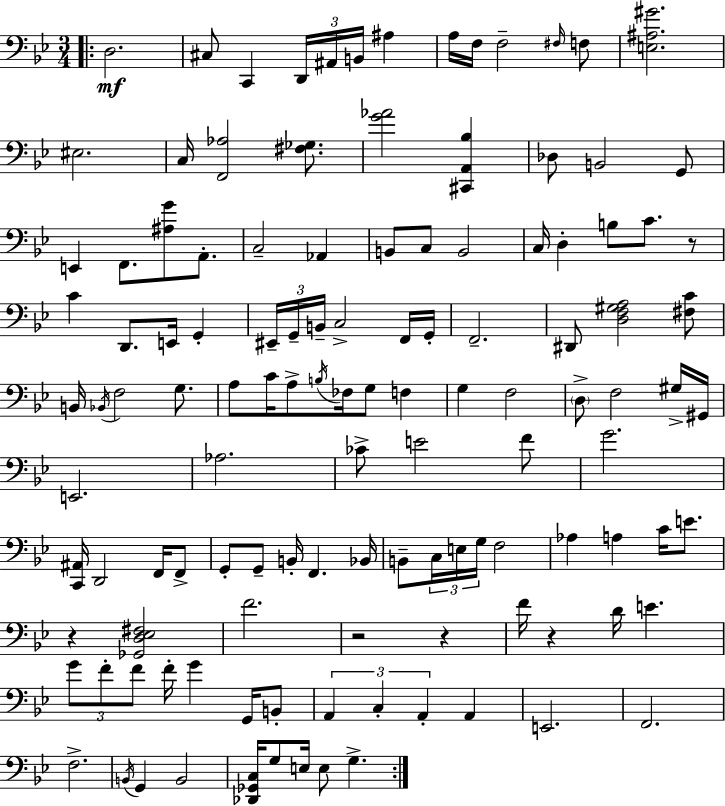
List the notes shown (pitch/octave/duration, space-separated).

D3/h. C#3/e C2/q 3(D2/s A#2/s B2/s) A#3/q A3/s F3/s F3/h {F#3/s} F3/e [E3,A#3,G#4]/h. E#3/h. C3/s [F2,Ab3]/h [F#3,Gb3]/e. [G4,Ab4]/h [C#2,A2,Bb3]/q Db3/e B2/h G2/e E2/q F2/e. [A#3,G4]/e A2/e. C3/h Ab2/q B2/e C3/e B2/h C3/s D3/q B3/e C4/e. R/e C4/q D2/e. E2/s G2/q 3(E#2/s G2/s B2/s) C3/h F2/s G2/s F2/h. D#2/e [D3,F3,G#3,A3]/h [F#3,C4]/e B2/s {Bb2/s} F3/h G3/e. A3/e C4/s A3/e {B3/s} Fb3/s G3/e F3/q G3/q F3/h D3/e F3/h G#3/s G#2/s E2/h. Ab3/h. Cb4/e E4/h F4/e G4/h. [C2,A#2]/s D2/h F2/s F2/e G2/e G2/e B2/s F2/q. Bb2/s B2/e 3(C3/s E3/s G3/s) F3/h Ab3/q A3/q C4/s E4/e. R/q [Gb2,D3,Eb3,F#3]/h F4/h. R/h R/q F4/s R/q D4/s E4/q. 3(G4/e F4/e F4/e) F4/s G4/q G2/s B2/e 3(A2/q C3/q A2/q) A2/q E2/h. F2/h. F3/h. {B2/s} G2/q B2/h [Db2,Gb2,C3]/s G3/e E3/s E3/e G3/q.